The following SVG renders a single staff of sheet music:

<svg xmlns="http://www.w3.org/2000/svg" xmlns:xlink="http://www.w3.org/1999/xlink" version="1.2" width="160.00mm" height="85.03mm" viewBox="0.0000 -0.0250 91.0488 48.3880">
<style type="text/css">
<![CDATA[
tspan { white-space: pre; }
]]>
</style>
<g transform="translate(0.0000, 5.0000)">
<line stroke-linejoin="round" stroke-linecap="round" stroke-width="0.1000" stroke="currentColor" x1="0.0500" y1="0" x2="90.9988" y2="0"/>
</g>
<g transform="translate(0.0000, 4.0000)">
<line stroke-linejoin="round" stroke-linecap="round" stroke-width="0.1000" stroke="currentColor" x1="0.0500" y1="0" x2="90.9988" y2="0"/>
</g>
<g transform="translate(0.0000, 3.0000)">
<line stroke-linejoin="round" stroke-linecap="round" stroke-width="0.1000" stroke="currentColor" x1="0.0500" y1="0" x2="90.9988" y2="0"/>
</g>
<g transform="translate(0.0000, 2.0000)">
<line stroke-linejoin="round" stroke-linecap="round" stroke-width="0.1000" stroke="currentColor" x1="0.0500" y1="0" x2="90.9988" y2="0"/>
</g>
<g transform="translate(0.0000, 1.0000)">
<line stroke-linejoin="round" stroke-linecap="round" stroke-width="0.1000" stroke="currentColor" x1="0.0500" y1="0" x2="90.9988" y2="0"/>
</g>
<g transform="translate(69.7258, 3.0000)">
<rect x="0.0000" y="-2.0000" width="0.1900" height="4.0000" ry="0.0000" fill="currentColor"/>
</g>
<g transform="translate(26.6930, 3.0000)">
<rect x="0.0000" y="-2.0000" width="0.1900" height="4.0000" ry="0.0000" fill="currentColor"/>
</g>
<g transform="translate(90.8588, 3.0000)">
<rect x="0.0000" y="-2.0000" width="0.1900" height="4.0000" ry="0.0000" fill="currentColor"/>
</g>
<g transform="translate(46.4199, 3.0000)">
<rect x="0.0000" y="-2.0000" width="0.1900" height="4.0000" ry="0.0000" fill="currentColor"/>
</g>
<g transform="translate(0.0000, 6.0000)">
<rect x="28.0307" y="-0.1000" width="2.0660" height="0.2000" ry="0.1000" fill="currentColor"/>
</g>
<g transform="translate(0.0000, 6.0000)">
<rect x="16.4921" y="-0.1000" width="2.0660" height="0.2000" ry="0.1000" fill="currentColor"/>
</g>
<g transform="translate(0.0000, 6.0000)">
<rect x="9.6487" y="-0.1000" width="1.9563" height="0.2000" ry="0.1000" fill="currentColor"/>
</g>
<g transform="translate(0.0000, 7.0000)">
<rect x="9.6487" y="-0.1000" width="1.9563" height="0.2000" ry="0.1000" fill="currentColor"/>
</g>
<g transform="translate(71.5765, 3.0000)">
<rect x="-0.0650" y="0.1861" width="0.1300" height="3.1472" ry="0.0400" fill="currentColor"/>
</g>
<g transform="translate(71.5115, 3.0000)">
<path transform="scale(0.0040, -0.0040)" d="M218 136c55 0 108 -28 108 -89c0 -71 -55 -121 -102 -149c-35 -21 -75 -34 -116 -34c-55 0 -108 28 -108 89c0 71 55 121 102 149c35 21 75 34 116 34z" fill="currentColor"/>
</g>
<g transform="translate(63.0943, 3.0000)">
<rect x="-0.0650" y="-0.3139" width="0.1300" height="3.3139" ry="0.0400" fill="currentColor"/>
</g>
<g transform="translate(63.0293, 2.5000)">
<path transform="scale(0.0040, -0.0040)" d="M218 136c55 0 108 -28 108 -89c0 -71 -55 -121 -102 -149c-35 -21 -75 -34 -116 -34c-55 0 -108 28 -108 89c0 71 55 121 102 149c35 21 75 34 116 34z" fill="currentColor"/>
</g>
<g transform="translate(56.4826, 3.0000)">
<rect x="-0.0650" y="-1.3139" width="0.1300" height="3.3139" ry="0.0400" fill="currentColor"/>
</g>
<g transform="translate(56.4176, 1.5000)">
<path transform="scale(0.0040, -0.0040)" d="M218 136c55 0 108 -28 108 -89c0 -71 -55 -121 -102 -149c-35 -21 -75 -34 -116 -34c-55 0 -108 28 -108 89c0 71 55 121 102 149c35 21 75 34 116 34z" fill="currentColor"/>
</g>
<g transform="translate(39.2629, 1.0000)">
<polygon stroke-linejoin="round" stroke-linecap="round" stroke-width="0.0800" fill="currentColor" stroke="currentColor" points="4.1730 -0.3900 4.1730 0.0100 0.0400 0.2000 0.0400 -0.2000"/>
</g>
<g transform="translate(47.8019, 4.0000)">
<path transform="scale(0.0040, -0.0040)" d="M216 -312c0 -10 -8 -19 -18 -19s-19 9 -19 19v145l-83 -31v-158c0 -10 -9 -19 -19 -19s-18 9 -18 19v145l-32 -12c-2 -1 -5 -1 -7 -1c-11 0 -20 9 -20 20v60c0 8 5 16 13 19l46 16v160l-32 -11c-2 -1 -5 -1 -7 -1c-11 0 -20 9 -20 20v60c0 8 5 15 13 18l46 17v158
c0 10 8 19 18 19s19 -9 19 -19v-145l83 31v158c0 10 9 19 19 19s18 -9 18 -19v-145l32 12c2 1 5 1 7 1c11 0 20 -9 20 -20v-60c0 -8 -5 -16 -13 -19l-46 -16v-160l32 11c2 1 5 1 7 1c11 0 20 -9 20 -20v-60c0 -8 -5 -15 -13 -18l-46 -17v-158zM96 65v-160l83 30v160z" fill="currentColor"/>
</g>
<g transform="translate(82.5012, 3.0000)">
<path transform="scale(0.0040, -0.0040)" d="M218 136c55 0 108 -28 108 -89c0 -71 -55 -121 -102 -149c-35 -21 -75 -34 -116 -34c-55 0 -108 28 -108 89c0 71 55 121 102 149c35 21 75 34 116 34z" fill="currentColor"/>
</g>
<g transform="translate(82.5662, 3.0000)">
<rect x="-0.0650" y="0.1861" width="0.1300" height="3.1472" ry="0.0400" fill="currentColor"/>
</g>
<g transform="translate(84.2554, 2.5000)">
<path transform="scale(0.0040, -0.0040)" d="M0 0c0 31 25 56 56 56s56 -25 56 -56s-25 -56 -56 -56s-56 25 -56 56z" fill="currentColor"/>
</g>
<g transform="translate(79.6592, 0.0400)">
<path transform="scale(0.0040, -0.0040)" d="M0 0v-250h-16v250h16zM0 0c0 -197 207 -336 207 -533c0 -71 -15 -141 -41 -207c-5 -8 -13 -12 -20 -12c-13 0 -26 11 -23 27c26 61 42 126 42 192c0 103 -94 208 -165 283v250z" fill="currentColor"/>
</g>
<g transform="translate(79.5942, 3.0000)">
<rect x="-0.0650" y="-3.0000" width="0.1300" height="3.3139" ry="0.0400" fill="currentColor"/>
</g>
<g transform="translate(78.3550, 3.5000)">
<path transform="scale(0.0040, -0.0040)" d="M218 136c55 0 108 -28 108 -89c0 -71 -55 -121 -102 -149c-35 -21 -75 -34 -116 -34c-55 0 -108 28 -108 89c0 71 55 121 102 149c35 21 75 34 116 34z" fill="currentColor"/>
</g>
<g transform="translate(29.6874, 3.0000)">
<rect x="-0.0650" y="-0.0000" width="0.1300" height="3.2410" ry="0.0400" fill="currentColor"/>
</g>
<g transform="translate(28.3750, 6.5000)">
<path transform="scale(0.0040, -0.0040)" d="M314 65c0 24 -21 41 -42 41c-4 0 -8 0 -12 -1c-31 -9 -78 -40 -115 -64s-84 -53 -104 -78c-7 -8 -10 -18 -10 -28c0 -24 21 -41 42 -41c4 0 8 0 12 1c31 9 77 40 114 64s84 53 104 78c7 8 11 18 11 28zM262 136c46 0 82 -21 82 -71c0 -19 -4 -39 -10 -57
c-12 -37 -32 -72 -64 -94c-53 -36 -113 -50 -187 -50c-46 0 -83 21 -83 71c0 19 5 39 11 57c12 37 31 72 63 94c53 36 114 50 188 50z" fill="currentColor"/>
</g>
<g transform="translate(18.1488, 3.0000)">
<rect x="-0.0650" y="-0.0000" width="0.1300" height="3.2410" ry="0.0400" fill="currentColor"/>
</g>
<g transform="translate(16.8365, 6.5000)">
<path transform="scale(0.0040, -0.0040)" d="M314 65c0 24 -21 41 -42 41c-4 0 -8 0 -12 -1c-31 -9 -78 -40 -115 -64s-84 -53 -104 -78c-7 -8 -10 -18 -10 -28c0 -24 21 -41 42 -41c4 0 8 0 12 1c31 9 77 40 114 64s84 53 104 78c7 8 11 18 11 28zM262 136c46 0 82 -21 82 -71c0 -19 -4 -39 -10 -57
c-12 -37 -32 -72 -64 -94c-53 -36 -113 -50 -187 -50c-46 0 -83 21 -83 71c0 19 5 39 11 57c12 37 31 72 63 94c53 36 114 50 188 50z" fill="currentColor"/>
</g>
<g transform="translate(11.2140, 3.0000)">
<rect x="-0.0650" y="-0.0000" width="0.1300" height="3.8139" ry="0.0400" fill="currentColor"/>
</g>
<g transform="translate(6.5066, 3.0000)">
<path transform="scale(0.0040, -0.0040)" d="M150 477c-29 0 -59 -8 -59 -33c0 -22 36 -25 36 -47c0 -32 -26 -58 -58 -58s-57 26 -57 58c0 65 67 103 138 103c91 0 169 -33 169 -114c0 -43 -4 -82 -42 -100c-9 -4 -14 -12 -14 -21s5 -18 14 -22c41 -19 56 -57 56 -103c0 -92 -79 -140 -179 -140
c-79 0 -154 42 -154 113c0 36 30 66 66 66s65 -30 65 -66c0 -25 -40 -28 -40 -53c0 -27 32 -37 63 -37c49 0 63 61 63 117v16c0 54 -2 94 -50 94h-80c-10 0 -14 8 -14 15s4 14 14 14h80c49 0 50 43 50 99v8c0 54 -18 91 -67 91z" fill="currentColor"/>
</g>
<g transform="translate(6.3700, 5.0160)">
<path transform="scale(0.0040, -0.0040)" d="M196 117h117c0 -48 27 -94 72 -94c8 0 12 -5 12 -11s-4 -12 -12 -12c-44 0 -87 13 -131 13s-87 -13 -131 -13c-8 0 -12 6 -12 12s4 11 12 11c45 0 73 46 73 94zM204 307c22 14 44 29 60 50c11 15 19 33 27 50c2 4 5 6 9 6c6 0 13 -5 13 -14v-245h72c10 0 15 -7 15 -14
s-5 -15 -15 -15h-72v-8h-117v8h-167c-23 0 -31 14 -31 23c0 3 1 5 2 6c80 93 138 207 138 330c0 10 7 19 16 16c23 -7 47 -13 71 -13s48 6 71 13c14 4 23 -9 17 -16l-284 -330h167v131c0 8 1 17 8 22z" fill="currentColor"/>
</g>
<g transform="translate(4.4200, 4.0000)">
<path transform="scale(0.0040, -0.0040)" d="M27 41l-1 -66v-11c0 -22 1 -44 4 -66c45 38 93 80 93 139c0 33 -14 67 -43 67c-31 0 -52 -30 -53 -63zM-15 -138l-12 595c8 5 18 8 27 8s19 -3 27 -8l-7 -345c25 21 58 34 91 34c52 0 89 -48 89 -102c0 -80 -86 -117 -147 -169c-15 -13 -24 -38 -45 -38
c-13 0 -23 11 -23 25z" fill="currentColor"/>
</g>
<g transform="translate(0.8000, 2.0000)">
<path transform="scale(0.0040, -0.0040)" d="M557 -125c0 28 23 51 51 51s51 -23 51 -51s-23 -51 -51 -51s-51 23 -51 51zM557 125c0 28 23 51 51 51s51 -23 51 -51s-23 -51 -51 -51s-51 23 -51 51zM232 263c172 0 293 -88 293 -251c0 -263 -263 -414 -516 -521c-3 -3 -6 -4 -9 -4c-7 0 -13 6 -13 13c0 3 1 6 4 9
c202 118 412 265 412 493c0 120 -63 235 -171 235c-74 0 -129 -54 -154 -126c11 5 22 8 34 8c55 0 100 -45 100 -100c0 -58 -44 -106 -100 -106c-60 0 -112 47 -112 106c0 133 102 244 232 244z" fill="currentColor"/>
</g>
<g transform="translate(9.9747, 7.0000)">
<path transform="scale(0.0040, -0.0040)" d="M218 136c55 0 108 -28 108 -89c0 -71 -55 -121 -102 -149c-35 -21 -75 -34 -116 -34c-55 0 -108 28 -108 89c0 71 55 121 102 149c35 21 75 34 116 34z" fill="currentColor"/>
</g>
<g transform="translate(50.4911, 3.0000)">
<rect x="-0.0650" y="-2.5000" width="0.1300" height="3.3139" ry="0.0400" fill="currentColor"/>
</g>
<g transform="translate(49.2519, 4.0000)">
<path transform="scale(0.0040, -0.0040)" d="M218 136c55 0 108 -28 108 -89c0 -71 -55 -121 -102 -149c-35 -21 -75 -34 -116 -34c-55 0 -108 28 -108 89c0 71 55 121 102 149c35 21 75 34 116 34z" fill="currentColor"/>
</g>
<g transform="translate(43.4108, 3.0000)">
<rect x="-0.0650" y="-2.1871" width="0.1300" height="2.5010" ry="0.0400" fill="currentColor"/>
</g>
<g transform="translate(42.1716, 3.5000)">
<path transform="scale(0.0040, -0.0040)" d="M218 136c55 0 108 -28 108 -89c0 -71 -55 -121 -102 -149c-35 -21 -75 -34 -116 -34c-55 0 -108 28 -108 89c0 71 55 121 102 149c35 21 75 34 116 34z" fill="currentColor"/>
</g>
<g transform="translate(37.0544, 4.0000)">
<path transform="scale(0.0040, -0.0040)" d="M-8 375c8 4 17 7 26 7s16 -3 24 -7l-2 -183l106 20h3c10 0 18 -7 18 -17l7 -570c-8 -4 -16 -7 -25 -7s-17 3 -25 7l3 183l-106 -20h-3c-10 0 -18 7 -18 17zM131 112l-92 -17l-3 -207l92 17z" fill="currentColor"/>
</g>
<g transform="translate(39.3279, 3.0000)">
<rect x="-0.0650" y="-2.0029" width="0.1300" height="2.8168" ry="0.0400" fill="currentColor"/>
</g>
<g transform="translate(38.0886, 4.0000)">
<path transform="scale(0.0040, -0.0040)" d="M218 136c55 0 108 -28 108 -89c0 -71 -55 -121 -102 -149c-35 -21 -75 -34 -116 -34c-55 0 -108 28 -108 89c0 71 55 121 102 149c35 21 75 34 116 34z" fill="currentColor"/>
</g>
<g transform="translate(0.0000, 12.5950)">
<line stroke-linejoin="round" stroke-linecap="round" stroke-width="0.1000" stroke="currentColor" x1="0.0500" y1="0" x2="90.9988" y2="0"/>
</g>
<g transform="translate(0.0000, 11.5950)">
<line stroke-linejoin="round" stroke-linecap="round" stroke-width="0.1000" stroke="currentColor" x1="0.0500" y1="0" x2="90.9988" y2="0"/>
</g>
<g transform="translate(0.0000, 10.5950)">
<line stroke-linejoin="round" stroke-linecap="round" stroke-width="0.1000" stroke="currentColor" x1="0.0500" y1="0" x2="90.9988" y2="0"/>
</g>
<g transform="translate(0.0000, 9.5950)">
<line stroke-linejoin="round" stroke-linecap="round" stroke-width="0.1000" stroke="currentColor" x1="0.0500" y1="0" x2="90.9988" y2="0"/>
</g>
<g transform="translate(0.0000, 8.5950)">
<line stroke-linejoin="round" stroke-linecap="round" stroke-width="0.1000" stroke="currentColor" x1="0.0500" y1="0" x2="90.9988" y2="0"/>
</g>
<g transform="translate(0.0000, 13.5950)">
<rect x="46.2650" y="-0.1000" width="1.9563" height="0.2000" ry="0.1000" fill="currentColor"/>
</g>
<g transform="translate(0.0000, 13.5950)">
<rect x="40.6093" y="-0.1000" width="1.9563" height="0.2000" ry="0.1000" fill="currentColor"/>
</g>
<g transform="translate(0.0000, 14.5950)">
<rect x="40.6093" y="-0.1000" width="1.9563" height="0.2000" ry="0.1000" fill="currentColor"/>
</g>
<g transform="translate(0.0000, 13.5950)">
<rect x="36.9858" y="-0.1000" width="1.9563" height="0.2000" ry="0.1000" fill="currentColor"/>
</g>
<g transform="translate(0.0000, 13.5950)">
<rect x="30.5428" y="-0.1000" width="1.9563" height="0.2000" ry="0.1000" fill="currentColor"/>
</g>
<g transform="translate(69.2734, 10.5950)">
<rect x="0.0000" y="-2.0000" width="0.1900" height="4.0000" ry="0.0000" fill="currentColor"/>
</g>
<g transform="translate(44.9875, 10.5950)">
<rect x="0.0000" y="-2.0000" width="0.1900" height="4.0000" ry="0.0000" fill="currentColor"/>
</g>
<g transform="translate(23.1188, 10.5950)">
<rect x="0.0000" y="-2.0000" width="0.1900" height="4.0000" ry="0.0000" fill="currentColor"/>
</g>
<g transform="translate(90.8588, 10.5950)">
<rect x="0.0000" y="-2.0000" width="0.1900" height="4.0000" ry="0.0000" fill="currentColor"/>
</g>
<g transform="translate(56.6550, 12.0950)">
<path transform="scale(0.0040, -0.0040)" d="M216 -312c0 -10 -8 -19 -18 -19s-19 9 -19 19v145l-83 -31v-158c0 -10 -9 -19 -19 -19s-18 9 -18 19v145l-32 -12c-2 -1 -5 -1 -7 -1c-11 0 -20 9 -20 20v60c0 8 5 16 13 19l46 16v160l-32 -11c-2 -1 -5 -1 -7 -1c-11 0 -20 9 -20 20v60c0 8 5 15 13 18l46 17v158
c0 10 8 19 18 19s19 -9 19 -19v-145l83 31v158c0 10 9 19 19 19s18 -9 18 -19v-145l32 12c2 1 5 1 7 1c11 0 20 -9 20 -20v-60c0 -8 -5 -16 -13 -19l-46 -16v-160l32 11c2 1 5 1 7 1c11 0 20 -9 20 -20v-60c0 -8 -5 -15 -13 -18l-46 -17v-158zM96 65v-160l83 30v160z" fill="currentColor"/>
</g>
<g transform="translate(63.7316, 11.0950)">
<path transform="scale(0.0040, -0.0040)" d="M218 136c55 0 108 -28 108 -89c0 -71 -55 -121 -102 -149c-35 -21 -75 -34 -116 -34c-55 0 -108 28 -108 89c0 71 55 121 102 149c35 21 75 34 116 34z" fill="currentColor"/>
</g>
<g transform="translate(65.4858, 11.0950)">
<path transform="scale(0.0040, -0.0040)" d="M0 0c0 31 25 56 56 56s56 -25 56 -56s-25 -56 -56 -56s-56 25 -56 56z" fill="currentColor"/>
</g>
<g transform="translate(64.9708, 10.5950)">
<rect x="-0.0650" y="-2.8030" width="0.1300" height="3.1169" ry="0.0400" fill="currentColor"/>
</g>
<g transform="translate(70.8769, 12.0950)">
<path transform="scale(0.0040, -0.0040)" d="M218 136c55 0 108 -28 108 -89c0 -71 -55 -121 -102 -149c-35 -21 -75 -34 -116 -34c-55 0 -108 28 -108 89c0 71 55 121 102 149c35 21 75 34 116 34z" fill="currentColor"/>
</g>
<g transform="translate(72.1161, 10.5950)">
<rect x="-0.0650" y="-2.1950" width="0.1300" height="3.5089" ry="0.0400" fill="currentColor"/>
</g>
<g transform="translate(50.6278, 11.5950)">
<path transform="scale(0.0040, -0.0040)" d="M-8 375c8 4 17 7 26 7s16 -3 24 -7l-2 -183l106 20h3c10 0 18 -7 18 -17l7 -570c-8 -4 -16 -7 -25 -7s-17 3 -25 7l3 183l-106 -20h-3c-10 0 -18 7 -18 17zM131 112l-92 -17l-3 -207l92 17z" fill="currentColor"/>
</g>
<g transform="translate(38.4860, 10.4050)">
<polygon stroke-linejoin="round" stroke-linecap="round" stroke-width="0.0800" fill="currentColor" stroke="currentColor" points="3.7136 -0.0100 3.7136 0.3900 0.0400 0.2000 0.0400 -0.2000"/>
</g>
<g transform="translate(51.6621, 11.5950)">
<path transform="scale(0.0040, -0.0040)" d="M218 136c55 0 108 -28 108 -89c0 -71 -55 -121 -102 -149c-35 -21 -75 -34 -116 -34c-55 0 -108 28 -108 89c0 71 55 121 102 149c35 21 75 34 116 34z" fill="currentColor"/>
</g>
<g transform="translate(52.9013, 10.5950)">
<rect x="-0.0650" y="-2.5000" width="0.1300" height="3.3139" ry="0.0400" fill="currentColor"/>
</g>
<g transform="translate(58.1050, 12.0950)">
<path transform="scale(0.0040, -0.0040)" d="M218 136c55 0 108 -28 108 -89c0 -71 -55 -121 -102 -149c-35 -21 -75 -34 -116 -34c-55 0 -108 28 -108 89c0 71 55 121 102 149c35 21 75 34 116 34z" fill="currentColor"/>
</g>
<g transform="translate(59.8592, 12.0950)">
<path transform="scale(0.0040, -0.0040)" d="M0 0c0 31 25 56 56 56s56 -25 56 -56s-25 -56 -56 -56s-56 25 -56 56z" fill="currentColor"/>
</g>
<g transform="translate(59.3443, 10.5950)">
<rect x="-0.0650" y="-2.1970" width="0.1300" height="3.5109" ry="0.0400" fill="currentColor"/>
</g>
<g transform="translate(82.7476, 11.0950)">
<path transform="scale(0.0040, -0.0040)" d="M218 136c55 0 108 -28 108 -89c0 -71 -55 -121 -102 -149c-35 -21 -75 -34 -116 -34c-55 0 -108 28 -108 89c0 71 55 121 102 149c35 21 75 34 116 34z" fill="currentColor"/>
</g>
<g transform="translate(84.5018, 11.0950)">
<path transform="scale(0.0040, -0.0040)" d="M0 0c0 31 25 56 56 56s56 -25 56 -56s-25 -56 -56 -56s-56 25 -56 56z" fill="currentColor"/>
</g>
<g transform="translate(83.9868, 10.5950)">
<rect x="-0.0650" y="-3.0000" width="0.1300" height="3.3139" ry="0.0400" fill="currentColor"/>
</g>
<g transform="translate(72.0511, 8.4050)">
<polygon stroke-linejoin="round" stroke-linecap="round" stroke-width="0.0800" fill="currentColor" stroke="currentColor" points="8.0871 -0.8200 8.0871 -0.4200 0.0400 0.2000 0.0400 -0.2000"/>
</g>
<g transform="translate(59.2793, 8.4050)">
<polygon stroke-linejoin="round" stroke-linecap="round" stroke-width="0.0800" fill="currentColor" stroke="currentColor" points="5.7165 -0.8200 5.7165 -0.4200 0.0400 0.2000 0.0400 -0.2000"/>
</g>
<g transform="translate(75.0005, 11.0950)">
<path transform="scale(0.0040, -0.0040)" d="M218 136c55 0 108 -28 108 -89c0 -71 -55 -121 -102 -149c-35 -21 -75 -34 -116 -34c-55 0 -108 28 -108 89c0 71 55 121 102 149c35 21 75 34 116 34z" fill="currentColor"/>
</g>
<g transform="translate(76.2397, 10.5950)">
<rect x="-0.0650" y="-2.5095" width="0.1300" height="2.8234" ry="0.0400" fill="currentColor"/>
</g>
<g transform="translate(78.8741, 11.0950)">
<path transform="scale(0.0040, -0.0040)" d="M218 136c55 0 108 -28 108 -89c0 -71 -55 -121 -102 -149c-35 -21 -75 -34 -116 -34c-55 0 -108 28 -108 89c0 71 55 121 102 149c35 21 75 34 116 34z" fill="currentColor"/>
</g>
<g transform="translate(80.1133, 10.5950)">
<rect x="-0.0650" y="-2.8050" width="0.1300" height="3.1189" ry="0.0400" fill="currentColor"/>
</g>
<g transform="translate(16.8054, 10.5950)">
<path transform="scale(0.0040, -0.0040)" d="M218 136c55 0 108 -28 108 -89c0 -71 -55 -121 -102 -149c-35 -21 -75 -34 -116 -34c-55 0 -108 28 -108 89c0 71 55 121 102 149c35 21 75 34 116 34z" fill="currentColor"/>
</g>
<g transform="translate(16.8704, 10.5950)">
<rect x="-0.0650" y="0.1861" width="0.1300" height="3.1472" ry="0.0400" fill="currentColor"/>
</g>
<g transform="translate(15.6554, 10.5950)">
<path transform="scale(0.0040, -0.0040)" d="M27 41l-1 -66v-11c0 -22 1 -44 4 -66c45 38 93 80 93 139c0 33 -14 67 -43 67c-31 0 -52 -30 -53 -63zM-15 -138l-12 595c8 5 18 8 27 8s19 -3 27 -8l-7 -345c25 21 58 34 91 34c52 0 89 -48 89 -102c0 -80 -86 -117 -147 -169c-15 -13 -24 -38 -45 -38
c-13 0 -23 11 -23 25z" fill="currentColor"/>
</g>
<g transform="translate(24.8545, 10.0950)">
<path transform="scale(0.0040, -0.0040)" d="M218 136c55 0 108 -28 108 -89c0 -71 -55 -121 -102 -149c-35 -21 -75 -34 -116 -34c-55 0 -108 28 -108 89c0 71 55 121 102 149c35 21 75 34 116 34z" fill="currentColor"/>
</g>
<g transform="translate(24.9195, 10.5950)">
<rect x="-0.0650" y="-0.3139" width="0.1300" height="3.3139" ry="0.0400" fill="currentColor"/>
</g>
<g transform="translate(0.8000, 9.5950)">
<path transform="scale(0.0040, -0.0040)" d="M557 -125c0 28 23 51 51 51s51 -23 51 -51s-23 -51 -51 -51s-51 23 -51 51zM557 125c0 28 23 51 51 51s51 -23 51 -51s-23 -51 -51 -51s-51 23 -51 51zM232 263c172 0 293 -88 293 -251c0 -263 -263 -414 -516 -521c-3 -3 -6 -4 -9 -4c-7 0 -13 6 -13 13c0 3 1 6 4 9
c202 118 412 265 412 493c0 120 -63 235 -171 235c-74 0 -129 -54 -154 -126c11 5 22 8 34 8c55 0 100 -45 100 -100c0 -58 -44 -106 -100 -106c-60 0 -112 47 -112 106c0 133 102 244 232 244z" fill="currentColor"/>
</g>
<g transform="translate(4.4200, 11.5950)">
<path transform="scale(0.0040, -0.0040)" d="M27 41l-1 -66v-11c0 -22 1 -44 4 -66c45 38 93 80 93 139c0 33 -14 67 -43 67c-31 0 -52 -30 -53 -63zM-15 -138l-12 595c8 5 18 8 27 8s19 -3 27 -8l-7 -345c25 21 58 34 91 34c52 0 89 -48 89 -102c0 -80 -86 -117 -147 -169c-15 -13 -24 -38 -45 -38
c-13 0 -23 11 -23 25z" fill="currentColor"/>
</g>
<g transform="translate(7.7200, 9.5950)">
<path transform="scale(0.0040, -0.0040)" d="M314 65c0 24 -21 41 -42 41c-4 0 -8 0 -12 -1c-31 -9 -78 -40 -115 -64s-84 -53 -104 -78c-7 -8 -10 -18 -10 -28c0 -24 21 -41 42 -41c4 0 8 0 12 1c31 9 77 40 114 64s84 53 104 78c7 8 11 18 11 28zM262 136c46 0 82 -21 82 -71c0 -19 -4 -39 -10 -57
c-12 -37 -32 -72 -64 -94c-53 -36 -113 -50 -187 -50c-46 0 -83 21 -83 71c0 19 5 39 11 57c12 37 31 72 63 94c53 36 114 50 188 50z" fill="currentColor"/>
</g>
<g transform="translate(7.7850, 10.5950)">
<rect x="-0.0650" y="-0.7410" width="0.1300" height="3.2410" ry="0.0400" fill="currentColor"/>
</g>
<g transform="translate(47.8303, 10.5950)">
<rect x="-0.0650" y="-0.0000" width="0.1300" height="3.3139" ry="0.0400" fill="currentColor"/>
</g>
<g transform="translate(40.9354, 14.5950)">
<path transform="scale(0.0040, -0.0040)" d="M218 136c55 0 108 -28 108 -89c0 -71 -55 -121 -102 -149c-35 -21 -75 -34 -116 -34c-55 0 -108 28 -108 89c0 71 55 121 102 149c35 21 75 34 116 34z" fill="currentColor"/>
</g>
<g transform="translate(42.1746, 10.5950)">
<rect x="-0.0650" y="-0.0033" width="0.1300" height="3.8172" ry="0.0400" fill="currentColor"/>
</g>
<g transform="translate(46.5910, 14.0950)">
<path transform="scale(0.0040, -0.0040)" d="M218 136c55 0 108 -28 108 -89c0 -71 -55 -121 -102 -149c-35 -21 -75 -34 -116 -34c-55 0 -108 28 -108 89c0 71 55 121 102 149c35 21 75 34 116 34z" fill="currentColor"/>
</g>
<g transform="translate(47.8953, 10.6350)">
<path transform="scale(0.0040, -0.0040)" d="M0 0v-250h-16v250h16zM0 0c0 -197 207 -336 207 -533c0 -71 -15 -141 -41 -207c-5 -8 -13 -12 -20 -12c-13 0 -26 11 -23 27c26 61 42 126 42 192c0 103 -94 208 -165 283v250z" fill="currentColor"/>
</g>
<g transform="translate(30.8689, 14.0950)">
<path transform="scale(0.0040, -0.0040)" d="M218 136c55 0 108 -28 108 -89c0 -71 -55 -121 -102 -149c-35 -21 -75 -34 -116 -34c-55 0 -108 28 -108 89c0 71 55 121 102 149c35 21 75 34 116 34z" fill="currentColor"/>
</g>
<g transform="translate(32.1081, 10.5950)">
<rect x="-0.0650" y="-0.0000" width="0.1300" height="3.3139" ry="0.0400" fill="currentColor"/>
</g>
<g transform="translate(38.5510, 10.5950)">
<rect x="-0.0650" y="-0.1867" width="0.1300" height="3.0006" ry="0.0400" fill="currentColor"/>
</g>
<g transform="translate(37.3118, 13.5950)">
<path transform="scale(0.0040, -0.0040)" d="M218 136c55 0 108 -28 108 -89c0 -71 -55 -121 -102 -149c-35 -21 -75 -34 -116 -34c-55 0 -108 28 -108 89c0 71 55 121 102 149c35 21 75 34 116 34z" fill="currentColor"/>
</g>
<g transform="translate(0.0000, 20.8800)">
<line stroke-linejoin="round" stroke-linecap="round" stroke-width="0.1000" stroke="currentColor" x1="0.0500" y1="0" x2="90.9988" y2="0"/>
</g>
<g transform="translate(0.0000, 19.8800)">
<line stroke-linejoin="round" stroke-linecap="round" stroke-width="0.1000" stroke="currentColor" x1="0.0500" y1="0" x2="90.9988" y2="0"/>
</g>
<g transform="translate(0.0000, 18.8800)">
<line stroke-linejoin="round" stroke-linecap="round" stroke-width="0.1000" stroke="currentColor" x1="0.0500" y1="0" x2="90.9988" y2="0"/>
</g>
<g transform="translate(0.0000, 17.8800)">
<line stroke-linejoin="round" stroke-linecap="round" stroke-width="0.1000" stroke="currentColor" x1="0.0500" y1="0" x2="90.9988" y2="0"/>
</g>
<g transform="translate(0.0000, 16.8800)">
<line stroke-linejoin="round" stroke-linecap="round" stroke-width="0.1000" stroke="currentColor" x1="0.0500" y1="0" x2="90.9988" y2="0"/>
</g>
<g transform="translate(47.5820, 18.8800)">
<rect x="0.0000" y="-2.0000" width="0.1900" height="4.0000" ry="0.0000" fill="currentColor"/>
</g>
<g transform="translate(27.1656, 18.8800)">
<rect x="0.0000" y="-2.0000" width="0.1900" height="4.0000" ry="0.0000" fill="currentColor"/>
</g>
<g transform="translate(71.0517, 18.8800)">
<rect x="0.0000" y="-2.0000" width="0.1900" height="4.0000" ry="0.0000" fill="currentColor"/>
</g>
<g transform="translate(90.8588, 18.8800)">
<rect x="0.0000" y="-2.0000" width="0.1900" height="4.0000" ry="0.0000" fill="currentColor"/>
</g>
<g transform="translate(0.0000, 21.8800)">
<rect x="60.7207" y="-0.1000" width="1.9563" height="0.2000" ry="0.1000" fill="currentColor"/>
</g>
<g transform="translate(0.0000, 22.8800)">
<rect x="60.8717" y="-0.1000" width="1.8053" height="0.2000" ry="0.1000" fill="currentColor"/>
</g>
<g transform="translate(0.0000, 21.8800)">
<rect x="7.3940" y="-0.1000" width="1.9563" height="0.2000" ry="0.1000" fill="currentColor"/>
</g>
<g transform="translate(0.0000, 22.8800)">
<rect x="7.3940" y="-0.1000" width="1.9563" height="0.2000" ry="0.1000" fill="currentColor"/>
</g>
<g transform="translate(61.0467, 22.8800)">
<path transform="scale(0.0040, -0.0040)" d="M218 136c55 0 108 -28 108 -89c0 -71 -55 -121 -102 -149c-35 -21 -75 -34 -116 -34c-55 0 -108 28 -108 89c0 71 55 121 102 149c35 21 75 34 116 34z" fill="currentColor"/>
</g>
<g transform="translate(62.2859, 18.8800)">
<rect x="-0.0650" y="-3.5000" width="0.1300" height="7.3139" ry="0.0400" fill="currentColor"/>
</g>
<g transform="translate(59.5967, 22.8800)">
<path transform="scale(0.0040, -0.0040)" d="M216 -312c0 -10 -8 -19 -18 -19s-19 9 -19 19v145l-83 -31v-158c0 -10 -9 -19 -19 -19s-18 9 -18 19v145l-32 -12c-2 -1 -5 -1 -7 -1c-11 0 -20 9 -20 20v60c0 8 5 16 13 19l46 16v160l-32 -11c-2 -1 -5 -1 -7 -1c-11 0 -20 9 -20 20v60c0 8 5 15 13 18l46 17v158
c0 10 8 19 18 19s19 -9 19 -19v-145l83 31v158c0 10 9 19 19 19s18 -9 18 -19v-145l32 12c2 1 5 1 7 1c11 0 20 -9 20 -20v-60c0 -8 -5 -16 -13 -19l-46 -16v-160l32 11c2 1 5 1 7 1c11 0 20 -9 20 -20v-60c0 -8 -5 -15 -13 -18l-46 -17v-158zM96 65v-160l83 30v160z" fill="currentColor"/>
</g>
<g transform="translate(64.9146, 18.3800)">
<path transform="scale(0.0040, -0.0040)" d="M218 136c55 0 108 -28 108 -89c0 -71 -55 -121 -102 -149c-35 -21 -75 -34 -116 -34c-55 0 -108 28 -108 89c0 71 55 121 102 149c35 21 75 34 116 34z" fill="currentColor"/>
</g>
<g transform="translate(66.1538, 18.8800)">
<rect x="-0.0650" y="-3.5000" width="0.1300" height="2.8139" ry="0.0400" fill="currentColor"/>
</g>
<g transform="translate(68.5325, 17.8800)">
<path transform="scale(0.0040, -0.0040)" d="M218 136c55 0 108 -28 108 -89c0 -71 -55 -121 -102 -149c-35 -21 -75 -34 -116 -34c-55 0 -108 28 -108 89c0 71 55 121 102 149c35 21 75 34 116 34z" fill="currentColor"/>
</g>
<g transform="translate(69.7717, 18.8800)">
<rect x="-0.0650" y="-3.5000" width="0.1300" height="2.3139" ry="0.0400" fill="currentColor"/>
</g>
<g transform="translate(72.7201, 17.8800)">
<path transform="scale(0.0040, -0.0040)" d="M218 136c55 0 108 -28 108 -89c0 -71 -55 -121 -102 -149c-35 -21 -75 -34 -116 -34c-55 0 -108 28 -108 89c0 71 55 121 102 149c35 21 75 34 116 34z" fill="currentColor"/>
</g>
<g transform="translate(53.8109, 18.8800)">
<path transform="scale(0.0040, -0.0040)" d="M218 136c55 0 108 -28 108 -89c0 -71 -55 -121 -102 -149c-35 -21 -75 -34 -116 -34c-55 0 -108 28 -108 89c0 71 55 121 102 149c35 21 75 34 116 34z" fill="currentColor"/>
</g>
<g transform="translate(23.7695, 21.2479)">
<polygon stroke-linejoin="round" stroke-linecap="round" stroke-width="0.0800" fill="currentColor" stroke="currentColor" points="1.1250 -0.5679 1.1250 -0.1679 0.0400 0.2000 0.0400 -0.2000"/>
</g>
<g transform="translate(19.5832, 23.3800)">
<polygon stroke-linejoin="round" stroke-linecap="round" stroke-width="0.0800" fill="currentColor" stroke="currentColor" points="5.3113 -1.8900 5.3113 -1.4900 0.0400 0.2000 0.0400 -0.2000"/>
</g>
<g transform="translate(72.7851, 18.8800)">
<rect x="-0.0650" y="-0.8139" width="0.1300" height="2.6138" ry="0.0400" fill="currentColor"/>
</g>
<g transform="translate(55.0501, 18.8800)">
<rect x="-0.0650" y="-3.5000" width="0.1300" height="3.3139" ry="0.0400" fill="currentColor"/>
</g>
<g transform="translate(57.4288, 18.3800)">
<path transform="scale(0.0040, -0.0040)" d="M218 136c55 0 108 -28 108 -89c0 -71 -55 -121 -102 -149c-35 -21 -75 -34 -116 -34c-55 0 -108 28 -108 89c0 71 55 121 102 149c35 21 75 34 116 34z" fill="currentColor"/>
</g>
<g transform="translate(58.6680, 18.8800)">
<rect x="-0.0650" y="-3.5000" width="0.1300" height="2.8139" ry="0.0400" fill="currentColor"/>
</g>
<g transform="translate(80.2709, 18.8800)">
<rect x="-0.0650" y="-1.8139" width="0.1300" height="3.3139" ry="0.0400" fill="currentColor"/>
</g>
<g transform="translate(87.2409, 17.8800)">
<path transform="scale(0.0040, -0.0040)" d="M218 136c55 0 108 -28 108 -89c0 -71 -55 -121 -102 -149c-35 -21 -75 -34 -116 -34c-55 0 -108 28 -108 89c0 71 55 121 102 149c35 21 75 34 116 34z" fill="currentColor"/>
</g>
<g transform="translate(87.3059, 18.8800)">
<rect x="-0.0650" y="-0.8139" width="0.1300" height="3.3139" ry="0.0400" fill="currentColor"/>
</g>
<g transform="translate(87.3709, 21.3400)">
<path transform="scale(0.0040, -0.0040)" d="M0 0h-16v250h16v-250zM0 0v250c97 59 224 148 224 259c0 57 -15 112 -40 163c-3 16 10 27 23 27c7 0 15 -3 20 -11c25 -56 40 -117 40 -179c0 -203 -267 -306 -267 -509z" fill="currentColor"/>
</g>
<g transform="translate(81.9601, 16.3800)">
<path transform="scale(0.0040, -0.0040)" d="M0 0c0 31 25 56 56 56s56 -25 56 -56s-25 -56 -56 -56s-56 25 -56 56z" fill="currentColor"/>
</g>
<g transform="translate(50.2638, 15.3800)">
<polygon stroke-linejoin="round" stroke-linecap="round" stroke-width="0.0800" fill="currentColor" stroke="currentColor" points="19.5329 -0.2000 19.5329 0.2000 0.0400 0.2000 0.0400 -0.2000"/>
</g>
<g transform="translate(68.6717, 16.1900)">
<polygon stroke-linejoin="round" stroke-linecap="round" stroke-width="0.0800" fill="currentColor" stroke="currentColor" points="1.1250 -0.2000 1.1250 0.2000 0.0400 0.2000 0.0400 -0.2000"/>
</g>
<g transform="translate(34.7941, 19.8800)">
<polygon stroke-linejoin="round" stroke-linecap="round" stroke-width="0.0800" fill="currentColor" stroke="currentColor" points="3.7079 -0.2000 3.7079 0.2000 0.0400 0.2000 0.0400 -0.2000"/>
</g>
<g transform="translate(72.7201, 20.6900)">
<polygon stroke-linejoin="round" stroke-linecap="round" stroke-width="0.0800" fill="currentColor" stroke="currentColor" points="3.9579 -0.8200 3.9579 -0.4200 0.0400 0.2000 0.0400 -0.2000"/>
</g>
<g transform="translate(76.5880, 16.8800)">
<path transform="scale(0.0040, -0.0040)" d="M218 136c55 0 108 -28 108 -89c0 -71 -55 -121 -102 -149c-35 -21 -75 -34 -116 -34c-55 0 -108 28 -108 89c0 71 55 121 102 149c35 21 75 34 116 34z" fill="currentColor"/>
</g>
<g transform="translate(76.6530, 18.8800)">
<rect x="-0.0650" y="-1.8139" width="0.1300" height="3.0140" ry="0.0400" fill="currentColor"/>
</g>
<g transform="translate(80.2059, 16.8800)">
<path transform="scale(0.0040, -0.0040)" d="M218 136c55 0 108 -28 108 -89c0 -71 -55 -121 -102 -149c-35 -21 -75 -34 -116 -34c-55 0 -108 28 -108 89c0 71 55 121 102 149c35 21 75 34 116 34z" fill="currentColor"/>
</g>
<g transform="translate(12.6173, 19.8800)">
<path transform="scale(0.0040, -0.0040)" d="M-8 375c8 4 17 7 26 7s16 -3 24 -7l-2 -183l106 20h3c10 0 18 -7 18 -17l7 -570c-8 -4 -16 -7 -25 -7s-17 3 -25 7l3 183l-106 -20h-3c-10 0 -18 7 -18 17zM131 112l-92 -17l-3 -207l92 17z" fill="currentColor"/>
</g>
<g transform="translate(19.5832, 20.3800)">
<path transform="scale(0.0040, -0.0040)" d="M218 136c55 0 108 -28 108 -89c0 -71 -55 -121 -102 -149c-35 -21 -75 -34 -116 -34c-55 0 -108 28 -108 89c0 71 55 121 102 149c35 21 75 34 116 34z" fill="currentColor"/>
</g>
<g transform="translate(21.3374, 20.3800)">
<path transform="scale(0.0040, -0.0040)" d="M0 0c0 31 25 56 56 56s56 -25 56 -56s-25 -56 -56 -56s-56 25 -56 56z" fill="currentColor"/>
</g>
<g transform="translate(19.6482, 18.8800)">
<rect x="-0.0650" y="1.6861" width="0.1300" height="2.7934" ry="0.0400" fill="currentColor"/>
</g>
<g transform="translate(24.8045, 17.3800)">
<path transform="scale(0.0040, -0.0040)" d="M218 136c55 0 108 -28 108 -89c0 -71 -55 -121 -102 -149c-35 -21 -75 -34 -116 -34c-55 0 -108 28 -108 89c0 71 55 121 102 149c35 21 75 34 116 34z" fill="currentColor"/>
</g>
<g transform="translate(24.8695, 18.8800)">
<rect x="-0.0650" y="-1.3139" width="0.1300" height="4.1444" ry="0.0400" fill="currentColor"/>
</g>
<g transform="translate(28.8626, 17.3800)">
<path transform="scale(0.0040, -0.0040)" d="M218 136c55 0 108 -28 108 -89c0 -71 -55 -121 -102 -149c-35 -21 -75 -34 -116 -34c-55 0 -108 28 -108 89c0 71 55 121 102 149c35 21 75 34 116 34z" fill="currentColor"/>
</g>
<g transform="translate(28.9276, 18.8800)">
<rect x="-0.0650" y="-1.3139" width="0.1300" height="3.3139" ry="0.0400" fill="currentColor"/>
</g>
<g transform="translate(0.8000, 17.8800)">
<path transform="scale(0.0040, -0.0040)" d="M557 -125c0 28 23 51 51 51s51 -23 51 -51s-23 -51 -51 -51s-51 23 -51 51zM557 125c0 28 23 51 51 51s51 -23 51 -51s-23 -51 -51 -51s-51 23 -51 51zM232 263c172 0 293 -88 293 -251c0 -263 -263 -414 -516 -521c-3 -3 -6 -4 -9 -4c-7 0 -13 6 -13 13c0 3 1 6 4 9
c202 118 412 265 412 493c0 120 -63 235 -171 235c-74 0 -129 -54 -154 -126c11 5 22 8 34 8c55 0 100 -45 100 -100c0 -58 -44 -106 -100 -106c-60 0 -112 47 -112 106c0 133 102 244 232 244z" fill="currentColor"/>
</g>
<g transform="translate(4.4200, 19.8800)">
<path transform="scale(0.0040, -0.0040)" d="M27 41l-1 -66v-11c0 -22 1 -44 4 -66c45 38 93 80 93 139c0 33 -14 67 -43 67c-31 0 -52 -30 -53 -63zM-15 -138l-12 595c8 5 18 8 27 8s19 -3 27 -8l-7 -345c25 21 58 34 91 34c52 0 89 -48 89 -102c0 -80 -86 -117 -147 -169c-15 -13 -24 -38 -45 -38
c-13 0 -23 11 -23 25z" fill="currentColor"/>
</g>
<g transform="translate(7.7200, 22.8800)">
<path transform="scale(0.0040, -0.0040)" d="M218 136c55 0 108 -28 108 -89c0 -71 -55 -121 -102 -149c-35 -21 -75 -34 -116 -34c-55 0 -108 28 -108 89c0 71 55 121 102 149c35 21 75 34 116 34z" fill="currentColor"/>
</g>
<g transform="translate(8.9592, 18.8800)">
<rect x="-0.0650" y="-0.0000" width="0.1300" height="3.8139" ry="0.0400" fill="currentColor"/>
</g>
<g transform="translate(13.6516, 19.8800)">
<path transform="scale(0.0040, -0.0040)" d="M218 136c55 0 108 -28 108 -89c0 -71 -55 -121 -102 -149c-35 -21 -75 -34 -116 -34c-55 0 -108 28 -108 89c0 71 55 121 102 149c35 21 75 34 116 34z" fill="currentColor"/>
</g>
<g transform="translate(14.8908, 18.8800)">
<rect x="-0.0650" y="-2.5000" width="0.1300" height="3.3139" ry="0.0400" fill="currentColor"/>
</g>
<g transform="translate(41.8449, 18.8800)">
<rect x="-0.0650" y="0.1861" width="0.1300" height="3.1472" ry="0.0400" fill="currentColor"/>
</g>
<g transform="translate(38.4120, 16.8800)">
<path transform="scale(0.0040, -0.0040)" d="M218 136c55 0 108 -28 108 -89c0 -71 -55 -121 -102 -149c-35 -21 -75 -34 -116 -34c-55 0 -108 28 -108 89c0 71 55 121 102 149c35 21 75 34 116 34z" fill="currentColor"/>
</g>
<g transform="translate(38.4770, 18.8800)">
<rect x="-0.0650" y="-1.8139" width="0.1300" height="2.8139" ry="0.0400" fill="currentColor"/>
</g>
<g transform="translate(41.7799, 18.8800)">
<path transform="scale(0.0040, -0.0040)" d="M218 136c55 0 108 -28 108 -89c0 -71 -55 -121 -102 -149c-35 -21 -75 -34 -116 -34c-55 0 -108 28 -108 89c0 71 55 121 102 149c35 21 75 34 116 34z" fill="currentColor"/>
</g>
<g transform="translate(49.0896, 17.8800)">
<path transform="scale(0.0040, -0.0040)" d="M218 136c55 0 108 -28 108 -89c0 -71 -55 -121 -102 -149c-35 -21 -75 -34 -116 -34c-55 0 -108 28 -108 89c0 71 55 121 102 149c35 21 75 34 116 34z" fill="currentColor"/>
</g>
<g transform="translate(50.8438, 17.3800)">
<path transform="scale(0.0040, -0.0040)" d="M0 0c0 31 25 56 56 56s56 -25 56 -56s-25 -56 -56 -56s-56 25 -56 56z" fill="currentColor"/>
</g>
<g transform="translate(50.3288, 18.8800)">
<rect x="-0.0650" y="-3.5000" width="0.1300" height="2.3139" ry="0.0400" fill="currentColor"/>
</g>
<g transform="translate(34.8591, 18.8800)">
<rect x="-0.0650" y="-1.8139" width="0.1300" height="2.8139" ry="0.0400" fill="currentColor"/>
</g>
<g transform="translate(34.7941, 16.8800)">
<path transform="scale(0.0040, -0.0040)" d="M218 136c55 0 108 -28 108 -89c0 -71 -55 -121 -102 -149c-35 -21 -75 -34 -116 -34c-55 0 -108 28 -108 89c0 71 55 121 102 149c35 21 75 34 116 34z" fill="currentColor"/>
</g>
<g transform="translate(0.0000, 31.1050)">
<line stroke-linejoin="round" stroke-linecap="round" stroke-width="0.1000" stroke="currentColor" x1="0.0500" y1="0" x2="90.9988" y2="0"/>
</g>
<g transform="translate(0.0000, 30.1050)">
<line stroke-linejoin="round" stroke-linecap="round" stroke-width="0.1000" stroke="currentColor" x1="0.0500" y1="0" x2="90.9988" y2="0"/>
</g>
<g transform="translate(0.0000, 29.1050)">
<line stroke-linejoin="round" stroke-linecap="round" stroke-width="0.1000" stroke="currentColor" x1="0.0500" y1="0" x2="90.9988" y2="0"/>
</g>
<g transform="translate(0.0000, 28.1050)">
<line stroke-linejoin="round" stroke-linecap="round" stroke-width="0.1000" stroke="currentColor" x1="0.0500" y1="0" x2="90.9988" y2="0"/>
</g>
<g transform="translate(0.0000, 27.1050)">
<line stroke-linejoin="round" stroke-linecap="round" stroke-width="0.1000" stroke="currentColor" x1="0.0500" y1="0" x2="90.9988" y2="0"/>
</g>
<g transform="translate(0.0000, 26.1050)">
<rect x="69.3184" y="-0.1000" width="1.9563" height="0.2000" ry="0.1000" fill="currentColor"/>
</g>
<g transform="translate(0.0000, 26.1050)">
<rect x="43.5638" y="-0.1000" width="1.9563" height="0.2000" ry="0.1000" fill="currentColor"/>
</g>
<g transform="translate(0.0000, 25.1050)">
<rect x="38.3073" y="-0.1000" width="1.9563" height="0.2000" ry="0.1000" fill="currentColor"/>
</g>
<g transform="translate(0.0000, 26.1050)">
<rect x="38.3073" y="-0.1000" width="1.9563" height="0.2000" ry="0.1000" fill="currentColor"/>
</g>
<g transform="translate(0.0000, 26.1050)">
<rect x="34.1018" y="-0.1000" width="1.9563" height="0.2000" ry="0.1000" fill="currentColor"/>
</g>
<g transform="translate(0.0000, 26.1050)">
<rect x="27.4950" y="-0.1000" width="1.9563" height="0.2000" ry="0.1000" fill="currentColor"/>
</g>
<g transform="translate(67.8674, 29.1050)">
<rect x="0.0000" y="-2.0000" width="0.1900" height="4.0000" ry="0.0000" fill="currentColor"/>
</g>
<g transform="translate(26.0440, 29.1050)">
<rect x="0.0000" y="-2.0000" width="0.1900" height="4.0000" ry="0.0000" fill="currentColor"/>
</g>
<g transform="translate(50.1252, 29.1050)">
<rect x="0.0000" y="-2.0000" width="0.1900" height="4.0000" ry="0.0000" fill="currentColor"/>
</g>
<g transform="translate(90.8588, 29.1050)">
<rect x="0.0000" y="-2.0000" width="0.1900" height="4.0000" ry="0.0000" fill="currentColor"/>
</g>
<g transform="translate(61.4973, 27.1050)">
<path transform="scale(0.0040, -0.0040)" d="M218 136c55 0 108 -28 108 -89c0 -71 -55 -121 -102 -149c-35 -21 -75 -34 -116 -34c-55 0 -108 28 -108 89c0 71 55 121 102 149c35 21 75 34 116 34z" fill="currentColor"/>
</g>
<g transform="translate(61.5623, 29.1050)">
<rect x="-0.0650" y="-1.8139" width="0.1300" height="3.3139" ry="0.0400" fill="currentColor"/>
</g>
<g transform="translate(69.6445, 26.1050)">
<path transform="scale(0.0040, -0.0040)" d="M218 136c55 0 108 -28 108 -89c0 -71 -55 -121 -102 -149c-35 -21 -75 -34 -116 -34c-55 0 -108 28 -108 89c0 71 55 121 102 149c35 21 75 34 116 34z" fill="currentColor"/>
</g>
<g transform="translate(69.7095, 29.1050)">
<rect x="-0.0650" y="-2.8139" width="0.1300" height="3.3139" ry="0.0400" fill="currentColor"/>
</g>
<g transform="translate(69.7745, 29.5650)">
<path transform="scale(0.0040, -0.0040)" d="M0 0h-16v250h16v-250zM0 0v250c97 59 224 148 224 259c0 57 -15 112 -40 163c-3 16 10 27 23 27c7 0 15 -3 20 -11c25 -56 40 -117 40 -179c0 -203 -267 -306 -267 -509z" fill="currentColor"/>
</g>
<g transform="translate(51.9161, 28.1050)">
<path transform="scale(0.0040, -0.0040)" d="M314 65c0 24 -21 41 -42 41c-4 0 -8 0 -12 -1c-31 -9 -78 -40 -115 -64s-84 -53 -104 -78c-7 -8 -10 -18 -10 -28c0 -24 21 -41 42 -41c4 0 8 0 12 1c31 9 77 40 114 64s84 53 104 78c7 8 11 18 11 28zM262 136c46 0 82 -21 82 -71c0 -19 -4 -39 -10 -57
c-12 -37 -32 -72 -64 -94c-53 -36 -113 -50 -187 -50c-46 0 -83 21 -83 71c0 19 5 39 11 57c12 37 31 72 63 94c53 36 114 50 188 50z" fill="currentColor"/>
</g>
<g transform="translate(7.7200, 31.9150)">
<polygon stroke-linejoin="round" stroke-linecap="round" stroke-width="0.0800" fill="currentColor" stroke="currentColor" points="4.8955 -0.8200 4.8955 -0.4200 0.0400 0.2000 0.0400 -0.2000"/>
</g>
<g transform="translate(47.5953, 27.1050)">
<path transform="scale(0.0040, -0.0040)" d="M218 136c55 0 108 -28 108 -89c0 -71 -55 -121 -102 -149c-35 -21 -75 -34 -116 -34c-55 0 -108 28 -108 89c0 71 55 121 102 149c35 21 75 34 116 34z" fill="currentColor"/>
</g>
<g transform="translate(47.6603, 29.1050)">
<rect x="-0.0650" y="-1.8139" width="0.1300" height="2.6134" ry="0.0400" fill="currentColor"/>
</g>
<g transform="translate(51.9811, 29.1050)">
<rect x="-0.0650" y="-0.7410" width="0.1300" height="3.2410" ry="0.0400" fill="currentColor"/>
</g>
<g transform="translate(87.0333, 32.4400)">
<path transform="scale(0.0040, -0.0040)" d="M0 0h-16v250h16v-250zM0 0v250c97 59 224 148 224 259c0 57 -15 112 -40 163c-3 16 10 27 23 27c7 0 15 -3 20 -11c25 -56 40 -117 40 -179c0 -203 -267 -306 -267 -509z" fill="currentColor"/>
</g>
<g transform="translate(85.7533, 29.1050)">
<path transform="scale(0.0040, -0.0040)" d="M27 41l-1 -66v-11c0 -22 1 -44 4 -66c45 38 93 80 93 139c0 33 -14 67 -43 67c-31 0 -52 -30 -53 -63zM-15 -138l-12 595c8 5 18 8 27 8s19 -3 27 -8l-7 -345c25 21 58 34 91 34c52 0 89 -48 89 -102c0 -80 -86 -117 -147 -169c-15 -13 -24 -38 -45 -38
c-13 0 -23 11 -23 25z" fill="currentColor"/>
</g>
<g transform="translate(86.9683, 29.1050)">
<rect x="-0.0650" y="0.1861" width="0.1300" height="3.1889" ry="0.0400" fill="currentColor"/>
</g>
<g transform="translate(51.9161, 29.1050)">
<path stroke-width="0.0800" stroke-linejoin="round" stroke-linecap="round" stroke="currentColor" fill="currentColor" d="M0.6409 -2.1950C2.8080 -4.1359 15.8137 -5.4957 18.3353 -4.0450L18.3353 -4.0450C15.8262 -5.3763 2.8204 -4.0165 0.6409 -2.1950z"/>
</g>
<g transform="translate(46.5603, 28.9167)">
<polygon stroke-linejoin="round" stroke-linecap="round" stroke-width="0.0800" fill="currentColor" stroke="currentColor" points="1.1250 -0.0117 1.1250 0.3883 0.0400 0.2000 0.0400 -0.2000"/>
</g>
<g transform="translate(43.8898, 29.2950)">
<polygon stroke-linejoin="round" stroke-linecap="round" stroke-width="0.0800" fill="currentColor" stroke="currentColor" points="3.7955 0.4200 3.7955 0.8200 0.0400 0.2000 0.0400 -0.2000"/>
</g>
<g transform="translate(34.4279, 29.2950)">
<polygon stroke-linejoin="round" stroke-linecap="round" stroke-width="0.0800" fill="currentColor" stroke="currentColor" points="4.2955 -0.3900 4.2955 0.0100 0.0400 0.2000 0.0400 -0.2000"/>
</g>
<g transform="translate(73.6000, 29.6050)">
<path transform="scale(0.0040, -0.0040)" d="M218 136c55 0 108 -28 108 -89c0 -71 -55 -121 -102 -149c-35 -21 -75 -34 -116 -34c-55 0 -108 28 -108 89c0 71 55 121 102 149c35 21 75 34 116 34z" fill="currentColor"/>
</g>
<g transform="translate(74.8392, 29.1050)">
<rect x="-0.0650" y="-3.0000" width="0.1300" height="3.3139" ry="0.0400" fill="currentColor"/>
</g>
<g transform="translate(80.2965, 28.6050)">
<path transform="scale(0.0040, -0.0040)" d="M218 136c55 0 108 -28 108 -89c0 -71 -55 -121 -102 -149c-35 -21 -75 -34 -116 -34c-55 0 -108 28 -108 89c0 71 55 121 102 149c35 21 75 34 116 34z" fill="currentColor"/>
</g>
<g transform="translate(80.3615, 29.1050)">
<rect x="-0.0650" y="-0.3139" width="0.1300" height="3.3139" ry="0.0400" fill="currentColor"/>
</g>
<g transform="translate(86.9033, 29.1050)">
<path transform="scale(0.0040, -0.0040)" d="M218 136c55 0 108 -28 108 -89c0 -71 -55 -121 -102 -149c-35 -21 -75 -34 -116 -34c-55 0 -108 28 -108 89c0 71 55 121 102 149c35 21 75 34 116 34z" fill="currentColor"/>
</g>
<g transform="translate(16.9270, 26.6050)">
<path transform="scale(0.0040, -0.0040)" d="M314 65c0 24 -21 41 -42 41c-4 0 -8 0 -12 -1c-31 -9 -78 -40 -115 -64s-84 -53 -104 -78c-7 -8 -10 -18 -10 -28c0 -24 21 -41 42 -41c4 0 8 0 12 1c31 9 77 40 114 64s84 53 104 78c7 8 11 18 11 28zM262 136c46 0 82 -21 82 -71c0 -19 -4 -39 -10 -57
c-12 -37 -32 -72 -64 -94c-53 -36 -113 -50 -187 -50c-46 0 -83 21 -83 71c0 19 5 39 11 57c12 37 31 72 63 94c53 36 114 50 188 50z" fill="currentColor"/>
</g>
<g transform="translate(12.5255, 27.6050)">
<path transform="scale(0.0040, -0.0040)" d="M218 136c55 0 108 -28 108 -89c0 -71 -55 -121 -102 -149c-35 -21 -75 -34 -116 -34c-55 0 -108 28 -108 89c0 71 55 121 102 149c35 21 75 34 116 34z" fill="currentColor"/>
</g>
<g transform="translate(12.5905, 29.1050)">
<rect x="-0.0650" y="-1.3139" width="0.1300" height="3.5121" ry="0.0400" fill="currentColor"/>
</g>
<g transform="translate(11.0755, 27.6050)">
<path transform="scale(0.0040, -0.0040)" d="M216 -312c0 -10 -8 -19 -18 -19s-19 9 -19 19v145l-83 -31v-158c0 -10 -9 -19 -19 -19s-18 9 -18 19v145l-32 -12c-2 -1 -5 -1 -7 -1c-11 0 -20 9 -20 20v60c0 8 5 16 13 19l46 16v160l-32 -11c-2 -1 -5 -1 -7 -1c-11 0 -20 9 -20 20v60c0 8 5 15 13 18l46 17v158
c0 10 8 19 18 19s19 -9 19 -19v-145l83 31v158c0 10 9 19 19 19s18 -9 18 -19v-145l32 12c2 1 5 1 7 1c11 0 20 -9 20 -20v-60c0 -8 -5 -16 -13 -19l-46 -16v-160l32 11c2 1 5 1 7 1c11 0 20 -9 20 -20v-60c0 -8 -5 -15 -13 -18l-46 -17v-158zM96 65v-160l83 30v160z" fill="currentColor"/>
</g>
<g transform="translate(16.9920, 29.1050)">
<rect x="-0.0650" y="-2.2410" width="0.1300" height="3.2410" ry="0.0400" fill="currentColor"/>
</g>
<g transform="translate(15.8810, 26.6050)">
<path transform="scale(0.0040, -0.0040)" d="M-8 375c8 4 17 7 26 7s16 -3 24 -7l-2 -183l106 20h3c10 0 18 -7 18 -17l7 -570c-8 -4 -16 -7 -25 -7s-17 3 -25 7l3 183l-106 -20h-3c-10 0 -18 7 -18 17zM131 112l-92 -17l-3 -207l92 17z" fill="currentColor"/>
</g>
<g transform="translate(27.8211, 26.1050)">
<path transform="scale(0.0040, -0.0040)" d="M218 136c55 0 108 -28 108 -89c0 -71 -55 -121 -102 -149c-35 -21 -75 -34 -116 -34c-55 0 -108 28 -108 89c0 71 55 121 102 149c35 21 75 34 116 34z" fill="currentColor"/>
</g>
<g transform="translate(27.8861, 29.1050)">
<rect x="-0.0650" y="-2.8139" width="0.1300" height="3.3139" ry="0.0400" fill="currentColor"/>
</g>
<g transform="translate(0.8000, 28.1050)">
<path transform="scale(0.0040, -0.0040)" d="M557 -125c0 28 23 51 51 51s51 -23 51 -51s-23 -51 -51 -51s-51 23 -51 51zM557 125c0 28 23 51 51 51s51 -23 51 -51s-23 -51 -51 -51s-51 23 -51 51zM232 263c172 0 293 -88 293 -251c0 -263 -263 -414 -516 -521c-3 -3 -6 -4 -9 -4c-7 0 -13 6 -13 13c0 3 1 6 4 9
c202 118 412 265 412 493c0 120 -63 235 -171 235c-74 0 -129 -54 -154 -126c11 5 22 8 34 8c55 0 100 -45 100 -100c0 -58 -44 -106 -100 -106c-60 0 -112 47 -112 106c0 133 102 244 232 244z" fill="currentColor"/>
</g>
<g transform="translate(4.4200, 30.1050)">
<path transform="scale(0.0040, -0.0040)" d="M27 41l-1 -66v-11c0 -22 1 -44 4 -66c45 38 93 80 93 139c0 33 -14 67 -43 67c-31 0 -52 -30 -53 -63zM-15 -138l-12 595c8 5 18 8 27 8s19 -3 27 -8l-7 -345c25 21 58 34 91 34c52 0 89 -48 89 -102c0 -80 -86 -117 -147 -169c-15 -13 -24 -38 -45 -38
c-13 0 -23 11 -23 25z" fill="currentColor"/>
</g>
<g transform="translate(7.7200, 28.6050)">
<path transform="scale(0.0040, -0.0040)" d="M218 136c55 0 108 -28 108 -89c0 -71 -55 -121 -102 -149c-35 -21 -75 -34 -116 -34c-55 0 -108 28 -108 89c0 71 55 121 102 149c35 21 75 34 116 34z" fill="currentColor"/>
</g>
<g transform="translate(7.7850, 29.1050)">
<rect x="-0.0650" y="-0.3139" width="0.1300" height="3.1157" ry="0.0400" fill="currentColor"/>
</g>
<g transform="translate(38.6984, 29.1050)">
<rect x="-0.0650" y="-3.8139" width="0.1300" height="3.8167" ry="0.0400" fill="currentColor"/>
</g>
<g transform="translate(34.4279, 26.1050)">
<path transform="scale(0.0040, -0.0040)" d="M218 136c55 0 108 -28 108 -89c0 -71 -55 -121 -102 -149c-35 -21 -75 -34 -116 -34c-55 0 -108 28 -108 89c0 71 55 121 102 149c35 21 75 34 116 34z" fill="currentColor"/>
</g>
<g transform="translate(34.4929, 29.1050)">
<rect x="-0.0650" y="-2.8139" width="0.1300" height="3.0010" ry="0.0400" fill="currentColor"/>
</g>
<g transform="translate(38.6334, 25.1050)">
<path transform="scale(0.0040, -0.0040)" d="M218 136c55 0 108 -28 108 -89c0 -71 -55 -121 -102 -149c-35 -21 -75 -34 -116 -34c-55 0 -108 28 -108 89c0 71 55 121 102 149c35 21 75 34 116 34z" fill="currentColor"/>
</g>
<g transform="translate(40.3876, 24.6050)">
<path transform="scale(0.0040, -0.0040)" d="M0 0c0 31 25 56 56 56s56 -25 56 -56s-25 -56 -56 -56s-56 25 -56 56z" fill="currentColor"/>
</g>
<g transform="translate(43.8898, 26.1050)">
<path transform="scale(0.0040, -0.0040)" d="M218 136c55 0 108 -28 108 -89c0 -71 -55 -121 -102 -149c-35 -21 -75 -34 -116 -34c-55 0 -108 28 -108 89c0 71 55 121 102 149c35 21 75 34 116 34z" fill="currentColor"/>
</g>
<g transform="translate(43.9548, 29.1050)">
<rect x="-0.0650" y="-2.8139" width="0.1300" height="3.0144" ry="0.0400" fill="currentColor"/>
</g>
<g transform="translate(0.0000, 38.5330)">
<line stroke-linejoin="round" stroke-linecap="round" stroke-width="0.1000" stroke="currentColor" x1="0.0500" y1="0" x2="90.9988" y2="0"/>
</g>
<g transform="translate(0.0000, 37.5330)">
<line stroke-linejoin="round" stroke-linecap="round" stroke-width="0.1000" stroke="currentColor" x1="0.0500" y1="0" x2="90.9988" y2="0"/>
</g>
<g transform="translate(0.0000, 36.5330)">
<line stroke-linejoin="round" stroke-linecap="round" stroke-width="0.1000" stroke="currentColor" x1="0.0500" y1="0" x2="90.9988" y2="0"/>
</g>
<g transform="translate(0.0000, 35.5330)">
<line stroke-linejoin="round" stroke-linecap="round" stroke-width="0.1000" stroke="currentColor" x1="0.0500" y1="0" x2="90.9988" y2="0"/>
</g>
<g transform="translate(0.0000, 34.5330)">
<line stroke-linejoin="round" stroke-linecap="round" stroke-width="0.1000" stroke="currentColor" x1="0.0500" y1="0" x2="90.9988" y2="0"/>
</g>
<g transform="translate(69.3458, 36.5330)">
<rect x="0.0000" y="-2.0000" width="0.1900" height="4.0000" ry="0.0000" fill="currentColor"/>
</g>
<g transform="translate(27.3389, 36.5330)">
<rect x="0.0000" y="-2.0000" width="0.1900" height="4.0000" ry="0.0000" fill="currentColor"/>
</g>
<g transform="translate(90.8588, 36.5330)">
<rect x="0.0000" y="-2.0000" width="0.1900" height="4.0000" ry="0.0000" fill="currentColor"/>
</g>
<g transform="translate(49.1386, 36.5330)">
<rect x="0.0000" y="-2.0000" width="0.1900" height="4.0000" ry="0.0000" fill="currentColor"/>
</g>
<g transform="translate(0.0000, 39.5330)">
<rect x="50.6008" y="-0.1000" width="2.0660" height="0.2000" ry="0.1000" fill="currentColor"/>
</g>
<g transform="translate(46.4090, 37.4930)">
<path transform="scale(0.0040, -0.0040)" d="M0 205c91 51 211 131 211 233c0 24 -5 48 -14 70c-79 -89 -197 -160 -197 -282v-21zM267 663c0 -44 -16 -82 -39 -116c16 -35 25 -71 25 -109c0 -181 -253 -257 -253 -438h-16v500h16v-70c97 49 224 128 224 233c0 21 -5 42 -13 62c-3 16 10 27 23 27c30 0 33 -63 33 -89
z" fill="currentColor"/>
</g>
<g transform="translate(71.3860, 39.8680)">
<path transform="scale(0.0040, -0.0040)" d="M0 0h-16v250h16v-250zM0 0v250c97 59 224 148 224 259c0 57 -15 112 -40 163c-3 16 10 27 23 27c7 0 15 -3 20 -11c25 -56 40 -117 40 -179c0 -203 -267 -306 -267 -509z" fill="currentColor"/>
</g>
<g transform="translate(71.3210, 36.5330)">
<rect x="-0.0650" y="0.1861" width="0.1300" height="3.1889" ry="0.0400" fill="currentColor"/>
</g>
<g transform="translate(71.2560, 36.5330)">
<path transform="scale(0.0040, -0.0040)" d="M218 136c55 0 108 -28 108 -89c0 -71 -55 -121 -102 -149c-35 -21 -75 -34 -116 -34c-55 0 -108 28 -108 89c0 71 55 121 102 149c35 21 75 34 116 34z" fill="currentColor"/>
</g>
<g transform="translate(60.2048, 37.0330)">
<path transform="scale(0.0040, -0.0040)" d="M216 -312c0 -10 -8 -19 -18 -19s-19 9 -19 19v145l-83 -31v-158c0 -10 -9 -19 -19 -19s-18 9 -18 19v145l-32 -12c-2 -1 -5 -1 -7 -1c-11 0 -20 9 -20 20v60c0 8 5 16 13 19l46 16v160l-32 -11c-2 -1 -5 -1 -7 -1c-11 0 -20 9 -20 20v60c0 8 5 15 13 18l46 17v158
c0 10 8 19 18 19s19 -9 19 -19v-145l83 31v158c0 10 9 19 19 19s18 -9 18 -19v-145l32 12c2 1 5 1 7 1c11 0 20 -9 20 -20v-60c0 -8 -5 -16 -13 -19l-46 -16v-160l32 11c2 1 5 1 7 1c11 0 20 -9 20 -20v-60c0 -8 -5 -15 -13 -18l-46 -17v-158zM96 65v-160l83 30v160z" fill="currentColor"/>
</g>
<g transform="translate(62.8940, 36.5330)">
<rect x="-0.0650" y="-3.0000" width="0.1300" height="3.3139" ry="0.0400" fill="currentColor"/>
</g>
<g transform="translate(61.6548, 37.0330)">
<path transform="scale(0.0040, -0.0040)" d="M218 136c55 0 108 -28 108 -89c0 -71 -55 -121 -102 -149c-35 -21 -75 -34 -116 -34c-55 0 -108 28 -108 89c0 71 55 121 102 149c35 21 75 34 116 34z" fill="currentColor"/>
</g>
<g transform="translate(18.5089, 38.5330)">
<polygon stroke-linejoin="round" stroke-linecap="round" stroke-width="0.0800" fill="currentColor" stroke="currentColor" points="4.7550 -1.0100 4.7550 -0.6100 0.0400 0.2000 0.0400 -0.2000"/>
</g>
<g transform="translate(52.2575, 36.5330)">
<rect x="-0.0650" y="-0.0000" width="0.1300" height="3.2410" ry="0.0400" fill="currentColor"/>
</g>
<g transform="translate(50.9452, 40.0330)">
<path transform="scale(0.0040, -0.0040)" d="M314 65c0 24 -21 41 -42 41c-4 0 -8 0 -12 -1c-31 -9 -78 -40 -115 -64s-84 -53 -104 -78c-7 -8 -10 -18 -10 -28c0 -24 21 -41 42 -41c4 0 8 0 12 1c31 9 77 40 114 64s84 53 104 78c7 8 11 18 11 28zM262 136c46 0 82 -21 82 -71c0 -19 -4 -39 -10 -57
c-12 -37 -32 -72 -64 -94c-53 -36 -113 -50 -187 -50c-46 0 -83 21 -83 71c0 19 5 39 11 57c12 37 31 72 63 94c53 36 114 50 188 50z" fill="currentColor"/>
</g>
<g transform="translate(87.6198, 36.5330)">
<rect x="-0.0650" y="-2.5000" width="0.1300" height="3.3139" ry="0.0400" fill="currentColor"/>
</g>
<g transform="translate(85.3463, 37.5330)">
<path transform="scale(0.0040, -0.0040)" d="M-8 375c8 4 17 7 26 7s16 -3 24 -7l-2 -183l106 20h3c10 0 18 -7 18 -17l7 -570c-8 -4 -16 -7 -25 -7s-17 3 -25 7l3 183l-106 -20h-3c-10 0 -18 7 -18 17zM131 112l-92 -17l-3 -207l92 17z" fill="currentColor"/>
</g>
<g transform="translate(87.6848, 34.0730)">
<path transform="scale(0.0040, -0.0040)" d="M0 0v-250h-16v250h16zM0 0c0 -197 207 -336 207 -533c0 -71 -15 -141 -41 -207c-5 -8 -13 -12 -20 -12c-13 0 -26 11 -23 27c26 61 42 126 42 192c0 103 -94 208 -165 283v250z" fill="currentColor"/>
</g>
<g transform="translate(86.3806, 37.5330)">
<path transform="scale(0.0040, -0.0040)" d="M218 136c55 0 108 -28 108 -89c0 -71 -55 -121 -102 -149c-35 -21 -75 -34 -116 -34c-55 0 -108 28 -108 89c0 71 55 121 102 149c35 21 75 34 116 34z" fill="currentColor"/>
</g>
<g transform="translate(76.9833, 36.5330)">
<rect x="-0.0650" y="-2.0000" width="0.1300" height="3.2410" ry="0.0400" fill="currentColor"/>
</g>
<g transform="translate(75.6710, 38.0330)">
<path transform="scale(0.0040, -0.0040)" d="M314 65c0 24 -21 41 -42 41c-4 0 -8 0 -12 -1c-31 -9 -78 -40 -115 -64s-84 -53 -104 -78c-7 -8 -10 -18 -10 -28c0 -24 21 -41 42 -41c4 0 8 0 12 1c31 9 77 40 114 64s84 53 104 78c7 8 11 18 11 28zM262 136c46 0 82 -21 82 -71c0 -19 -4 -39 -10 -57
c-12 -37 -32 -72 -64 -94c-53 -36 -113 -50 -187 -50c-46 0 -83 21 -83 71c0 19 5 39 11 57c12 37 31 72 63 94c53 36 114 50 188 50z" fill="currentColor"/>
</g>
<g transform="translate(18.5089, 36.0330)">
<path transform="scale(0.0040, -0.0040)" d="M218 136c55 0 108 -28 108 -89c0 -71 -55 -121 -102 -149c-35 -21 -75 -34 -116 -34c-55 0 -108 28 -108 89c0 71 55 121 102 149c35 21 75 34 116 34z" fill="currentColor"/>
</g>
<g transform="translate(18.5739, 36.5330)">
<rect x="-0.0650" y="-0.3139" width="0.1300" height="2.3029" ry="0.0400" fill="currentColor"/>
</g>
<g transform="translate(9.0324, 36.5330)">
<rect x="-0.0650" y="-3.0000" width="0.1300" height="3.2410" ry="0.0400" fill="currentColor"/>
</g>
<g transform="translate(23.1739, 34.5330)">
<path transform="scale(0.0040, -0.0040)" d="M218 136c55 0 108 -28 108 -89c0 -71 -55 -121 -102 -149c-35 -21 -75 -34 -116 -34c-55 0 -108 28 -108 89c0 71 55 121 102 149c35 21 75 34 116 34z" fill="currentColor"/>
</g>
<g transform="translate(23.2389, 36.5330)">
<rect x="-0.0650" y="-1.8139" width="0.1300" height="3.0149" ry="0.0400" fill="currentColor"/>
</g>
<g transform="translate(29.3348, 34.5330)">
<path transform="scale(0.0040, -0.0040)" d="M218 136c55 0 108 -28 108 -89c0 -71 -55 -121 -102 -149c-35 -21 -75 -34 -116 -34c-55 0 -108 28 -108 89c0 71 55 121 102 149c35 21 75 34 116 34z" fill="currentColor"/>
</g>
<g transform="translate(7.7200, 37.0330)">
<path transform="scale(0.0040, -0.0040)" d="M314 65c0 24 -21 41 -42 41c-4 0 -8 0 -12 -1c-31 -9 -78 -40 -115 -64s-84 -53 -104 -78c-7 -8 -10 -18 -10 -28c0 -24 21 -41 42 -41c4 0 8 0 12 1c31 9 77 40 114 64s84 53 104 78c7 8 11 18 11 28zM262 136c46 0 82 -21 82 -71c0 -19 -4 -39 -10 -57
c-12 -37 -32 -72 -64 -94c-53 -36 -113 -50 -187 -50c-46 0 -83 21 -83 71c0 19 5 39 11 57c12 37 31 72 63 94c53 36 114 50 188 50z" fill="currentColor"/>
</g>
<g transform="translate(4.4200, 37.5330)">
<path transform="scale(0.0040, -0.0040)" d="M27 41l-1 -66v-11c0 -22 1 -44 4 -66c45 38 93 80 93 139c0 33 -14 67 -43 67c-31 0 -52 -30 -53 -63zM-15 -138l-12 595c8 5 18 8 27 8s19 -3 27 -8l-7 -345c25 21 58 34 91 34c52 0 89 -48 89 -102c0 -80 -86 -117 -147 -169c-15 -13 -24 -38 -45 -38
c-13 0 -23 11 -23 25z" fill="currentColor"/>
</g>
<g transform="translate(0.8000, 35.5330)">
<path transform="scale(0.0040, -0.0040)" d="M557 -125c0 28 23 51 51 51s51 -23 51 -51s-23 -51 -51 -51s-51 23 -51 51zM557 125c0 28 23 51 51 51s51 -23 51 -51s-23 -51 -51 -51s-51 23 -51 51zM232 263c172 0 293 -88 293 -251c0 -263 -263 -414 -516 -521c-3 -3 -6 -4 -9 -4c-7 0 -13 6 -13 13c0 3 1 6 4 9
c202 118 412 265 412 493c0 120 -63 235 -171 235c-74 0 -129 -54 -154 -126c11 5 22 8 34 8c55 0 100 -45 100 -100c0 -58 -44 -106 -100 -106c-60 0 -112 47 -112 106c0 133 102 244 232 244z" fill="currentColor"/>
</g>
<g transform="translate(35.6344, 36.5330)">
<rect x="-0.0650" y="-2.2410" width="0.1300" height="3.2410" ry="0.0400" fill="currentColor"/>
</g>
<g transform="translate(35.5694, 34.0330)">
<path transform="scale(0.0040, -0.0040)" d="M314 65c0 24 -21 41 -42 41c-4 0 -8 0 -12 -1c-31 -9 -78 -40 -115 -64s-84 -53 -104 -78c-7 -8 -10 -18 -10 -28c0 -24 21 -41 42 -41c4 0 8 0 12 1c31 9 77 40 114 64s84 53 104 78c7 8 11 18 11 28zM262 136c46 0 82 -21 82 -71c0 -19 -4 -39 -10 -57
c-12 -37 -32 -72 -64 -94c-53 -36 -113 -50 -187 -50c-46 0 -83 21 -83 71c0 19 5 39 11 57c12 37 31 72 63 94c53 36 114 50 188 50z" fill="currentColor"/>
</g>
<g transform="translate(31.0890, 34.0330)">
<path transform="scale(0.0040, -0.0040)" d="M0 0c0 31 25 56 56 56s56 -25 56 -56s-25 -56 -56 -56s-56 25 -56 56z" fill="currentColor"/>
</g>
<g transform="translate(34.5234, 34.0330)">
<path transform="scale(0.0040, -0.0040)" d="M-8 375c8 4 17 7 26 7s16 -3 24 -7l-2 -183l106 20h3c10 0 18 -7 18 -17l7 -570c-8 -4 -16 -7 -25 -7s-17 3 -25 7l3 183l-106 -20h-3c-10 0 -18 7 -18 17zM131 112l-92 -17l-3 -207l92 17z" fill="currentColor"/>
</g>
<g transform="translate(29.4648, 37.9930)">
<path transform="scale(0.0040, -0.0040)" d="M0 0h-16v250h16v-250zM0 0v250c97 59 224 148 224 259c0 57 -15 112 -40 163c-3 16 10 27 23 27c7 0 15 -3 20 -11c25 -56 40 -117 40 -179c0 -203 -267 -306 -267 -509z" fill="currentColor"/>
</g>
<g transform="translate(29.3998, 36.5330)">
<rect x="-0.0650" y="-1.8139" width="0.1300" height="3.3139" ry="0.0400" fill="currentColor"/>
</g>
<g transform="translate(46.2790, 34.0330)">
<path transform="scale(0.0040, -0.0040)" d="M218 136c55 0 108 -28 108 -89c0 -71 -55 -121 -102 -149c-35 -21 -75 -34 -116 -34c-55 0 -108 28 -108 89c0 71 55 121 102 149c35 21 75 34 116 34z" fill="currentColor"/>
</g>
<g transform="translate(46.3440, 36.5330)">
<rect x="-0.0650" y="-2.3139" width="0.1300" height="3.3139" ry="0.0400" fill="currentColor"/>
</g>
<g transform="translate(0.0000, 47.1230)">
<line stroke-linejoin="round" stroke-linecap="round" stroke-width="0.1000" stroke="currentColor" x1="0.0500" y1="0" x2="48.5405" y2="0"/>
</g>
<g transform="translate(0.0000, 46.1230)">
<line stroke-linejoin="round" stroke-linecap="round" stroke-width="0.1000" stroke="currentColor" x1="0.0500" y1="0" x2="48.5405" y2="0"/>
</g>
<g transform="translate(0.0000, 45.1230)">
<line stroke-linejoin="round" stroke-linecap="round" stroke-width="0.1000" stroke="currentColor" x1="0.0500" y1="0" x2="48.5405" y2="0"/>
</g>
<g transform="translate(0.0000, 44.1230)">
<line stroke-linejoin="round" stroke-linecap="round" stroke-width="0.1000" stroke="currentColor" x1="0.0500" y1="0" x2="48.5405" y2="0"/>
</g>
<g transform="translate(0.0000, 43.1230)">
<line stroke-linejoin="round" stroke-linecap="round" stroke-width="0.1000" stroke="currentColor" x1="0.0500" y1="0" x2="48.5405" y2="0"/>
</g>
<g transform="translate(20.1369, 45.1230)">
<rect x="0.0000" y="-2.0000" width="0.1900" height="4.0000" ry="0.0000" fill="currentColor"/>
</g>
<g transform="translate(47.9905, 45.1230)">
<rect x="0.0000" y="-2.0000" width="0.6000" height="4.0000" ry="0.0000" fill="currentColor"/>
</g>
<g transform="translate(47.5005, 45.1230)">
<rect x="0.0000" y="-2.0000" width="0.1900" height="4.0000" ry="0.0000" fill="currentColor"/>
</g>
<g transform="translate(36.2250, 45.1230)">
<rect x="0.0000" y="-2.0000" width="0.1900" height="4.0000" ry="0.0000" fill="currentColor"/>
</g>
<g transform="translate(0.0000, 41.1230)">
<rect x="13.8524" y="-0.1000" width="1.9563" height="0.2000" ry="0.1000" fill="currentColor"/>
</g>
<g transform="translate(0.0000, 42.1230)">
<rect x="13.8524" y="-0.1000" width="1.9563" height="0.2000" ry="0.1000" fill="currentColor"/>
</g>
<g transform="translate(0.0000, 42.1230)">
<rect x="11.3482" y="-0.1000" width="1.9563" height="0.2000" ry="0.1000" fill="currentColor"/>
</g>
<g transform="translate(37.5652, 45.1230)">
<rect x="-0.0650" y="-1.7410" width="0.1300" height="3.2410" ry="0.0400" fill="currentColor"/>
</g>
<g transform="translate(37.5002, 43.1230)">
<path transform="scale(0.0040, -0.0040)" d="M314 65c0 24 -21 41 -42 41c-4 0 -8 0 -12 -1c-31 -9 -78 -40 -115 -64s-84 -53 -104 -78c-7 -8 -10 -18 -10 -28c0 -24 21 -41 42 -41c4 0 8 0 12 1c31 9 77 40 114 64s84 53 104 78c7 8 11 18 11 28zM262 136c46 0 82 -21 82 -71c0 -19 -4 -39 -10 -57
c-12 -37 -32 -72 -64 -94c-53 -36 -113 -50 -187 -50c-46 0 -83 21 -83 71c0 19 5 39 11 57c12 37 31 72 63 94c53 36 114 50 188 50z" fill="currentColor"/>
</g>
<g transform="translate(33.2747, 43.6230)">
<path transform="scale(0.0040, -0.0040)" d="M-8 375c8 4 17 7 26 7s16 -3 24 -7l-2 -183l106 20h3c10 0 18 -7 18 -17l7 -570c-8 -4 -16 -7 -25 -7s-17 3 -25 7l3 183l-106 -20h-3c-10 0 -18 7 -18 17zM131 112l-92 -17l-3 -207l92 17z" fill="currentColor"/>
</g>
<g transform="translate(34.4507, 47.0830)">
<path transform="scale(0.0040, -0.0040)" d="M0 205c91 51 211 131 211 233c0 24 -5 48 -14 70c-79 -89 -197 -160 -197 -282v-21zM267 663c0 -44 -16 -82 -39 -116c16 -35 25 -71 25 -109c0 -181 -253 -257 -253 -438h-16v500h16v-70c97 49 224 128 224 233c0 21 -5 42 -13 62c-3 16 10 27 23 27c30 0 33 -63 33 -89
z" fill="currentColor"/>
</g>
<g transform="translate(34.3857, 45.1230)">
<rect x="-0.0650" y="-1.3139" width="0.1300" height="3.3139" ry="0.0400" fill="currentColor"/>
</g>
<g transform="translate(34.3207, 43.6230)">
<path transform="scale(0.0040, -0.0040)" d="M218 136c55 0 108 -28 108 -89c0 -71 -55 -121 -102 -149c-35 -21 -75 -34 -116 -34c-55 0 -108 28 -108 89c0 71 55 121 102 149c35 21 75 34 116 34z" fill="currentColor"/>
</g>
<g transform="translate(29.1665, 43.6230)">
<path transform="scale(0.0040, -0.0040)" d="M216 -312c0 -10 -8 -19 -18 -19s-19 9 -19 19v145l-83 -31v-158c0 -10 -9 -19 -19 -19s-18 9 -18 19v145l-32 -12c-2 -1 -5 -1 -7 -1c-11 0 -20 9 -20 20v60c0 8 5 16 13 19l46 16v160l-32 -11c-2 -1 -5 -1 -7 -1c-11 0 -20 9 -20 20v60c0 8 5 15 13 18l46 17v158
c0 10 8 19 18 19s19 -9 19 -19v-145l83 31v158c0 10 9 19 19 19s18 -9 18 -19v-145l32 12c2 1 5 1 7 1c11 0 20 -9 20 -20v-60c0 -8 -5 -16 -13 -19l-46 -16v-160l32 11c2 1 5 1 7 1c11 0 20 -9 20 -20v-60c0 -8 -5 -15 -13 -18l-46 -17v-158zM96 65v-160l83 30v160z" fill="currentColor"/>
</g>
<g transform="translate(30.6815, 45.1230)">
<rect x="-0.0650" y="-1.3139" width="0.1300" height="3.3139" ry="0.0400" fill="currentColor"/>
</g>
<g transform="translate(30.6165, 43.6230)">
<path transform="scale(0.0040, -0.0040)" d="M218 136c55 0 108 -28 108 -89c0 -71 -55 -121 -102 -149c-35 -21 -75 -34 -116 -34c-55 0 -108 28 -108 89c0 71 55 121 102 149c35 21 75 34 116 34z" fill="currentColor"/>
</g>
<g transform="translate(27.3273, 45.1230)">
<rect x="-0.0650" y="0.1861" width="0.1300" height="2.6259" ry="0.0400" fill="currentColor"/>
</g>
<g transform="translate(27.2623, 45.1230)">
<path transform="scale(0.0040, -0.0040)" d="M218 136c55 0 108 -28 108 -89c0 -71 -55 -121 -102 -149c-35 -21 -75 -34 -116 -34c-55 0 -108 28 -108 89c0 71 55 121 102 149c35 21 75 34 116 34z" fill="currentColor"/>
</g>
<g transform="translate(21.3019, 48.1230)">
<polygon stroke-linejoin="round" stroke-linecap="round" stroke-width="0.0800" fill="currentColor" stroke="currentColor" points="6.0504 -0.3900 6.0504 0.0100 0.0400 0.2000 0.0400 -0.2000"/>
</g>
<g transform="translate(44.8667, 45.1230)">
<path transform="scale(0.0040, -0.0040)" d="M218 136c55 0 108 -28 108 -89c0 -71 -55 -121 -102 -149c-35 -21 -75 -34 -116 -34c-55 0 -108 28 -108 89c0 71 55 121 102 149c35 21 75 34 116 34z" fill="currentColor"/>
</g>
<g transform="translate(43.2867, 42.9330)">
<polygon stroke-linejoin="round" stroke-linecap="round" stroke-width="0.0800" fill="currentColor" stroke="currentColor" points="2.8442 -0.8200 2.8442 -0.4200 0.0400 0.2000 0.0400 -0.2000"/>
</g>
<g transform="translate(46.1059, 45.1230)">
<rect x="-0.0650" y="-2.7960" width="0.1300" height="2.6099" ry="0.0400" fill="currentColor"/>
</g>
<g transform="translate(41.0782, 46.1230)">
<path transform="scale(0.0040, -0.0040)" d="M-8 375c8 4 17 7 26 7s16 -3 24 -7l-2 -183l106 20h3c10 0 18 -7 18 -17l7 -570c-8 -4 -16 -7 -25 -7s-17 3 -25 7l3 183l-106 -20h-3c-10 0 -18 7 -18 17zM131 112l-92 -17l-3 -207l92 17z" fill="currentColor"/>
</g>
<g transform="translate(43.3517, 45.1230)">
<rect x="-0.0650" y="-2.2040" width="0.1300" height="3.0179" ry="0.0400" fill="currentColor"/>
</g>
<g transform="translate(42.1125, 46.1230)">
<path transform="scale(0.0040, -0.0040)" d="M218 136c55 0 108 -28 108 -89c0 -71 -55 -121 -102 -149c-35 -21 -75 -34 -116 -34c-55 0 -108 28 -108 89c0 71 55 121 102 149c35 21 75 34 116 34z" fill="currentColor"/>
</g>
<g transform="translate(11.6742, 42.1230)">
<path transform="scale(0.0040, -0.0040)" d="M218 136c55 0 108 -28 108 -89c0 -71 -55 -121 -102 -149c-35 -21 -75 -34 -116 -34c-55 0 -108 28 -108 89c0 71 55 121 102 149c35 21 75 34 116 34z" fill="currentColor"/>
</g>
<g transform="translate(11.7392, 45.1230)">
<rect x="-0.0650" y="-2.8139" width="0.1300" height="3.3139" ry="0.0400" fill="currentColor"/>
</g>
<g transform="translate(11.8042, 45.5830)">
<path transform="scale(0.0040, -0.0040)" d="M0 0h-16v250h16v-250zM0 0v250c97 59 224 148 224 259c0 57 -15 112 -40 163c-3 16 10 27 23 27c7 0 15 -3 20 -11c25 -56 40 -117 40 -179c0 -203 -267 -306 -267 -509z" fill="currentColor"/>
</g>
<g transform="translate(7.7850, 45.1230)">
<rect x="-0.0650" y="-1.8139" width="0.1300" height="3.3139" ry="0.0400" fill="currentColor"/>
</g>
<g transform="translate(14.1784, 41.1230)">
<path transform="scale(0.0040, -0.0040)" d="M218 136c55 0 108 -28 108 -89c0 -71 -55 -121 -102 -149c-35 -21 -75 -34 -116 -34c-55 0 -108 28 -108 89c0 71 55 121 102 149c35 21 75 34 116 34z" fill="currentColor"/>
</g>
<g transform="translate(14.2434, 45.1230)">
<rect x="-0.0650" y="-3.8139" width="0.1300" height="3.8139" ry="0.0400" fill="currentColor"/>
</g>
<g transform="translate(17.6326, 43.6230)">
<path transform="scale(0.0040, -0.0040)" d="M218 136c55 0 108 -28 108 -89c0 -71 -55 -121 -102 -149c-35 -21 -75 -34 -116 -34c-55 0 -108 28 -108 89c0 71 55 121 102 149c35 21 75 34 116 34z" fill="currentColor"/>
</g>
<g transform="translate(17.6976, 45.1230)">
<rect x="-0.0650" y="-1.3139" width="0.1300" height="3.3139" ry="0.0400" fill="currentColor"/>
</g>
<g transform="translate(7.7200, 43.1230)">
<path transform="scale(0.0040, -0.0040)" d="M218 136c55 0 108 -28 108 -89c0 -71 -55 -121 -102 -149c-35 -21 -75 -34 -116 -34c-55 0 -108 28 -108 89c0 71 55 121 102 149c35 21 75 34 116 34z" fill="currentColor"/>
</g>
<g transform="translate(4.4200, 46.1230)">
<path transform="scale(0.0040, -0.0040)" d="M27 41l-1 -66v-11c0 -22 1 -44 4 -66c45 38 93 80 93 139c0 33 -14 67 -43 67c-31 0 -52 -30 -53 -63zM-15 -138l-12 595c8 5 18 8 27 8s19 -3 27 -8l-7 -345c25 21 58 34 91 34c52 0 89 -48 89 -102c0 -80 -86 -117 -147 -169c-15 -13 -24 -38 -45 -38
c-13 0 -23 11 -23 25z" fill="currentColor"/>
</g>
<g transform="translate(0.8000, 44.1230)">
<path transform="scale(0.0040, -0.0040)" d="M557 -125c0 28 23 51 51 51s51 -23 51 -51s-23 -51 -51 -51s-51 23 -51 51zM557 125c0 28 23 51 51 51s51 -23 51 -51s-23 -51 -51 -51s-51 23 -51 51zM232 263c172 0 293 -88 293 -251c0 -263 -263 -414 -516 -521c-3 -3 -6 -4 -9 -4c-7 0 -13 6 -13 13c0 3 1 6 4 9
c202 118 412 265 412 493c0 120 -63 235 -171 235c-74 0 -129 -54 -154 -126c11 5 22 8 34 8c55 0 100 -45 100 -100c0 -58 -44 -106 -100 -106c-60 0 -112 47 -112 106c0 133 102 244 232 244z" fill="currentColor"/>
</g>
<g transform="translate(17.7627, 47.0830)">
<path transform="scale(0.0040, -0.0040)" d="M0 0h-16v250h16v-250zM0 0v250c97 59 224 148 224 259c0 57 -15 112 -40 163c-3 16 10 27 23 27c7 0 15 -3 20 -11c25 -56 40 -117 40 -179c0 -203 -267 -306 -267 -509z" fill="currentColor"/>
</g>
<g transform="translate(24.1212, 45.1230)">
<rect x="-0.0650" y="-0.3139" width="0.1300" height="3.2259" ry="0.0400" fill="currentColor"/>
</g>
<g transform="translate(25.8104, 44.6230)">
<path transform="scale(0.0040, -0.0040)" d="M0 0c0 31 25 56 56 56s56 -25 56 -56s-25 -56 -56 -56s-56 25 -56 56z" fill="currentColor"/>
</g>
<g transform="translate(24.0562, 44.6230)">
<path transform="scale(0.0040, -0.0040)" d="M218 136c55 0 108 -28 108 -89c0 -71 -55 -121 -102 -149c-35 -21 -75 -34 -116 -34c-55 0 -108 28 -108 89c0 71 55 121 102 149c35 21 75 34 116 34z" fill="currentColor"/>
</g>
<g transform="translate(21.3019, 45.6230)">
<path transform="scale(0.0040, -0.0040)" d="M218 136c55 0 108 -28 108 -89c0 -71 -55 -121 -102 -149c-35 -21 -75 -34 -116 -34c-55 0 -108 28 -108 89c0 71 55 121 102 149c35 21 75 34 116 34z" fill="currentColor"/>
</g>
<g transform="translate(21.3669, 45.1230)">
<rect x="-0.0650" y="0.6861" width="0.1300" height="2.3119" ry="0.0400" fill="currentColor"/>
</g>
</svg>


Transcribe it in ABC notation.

X:1
T:
M:3/4
L:1/8
K:F clef=bass
C,,2 D,,4 | D,,4 =B,, C, | ^B,,2 G,2 E,2 | D,2 C, D,3 |
F,4 _D,2 | E,2 D,,2 E,, C,, | D,, =B,,2 ^A,,3/2 C,3/2 | A,, C, C, C,3 |
C,,2 =B,,2 A,,3/2 G,/2 | G,2 A, A, D,2 | F,3/2 D, E, ^C,, E, F,/2 | F, A, A,3 F, |
E, ^G, =B,4 | C2 C E3/2 C A,/2 | (F,4 A,2 | C) C,2 E,2 _D, |
C,4 E, A, | A,3/2 =B,4 =B,/2 | D,,4 ^C,2 | D, A,,4 =B,, |
A,2 C E2 G, | C, E,3/2 D, ^G,2 =G,/2 | A,4 =B,, D, |]